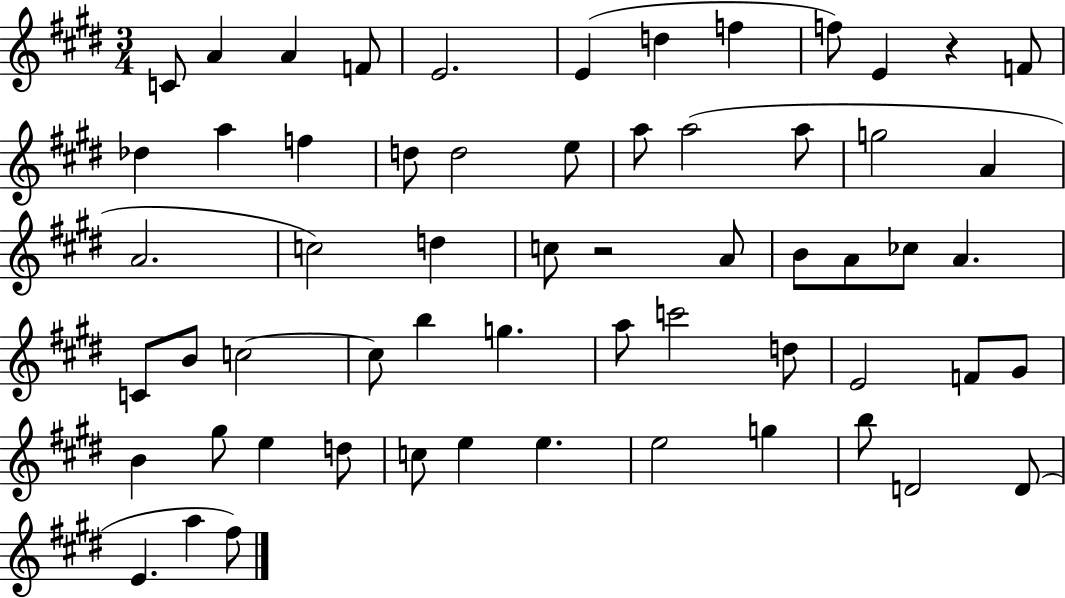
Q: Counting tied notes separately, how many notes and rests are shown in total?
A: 60